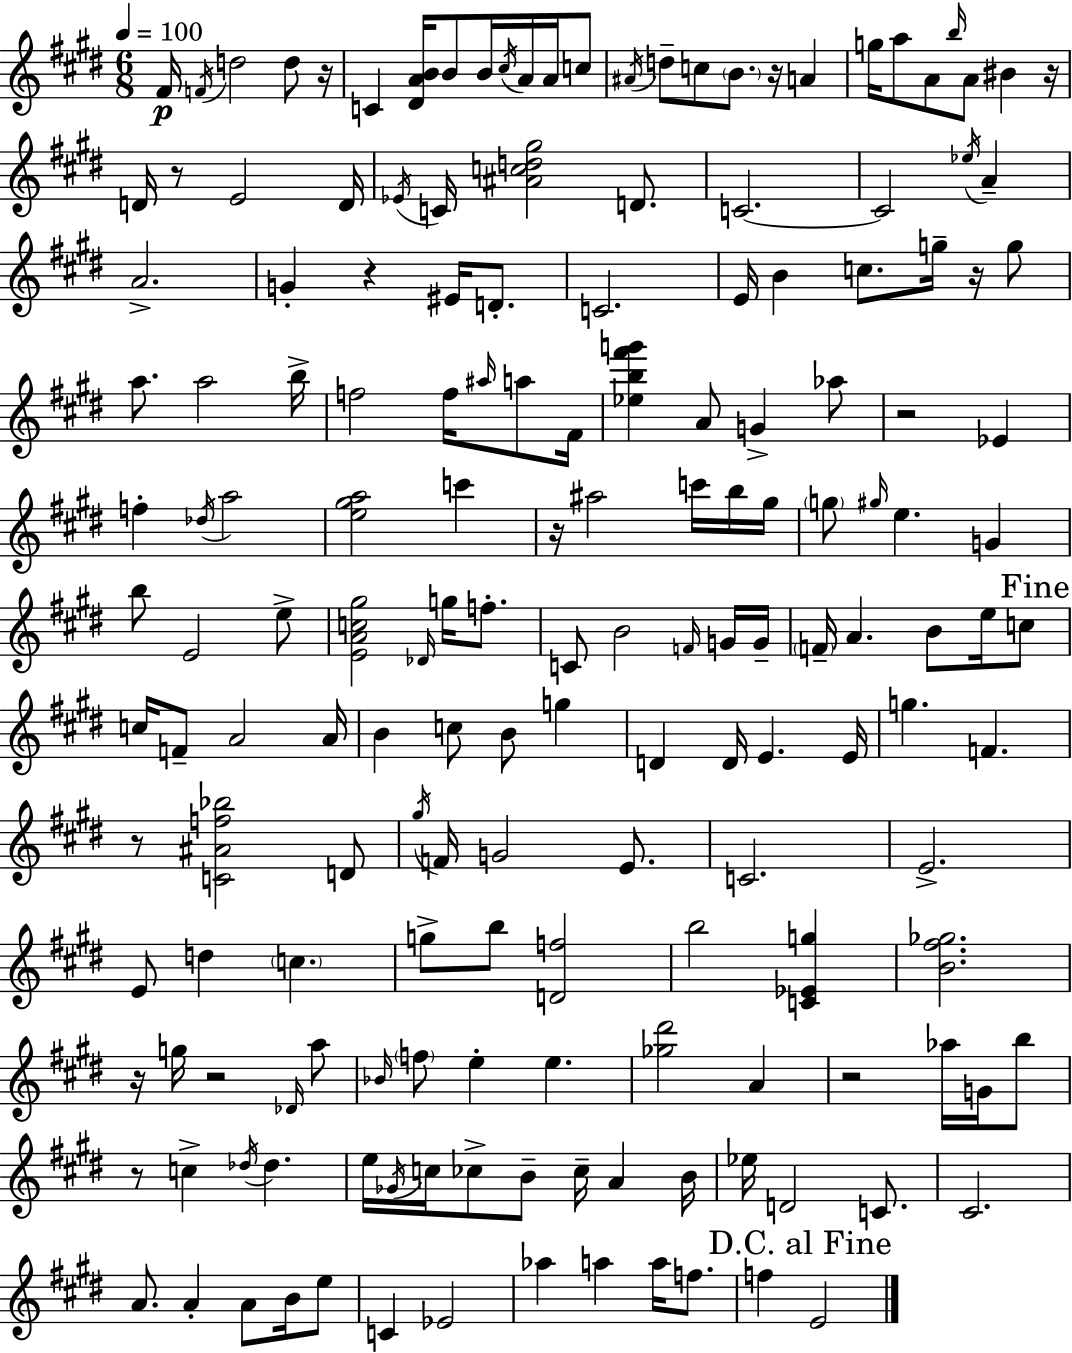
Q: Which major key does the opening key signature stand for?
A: E major